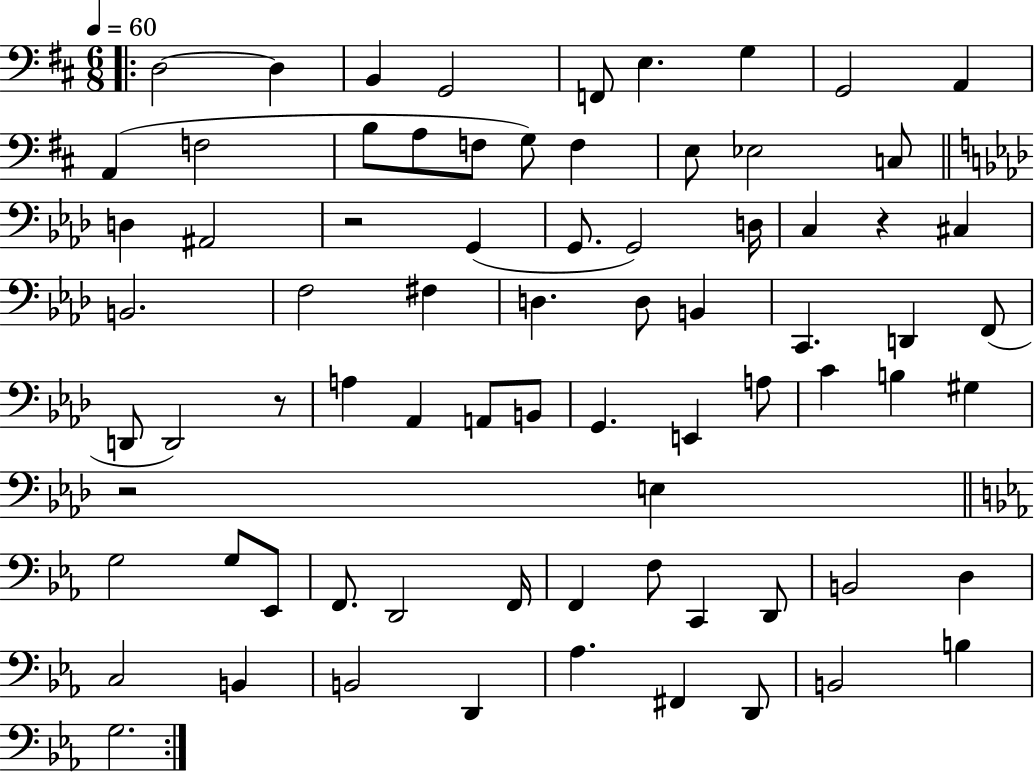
D3/h D3/q B2/q G2/h F2/e E3/q. G3/q G2/h A2/q A2/q F3/h B3/e A3/e F3/e G3/e F3/q E3/e Eb3/h C3/e D3/q A#2/h R/h G2/q G2/e. G2/h D3/s C3/q R/q C#3/q B2/h. F3/h F#3/q D3/q. D3/e B2/q C2/q. D2/q F2/e D2/e D2/h R/e A3/q Ab2/q A2/e B2/e G2/q. E2/q A3/e C4/q B3/q G#3/q R/h E3/q G3/h G3/e Eb2/e F2/e. D2/h F2/s F2/q F3/e C2/q D2/e B2/h D3/q C3/h B2/q B2/h D2/q Ab3/q. F#2/q D2/e B2/h B3/q G3/h.